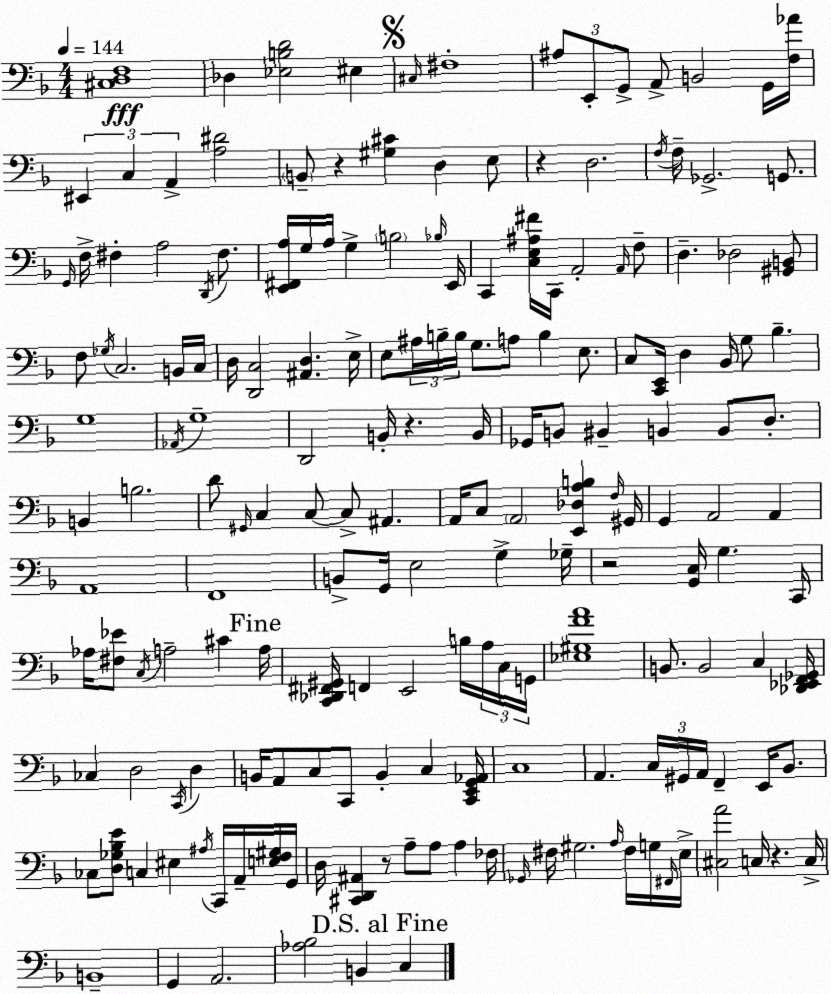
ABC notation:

X:1
T:
M:4/4
L:1/8
Q:1/4=144
K:Dm clef=bass
!fff![^C,D,F,]8 | _D,2 [_E,=B,=D]4 ^E,2 !segno!| {^C,/2} .^F,8 | (3^A, .E,, !accent!G,, !accent!=A,, =B,,4 G,,/2 [F,_A]/2 |
(3^E,,2 C,2 !accent!A,,2 [A,^D]4 | !tenuto!=B,, z2 [^G,^C]2 D,2 E, | z2 D,6 | {/F,/2} !tenuto!F,/2 !accent!_G,,6 =G,,3/2 |
{G,,/2} !accent!F,/2 .^F,2 A,4 {/D,,/2} ^F,3/2 | [E,,^F,,A,]/2 G,/2 A,/2 !accent!G,2 =B,4 {_B,/2} E,,/2 | C,,2 [C,E,^A,^F]/2 C,,/2 .=A,,4 {=A,,/2} !tenuto!=F, | !tenuto!D,3 _D,4 [^G,,=B,,] |
F, {/_G,/2} C,6 =B,,/2 C,/2 | D,/2 [D,,C,]4 [^A,,D,]3 !accent!E,/2 | E, (3^A,/2 !tenuto!=B,/2 =B,/2 G,3/2 =A, =B,2 E,3/2 | C, [C,,E,,]/2 D,2 B,,/2 G, !tenuto!B,3 |
G,8 | {/_A,,/2} !tenuto!G,8 | D,,4 .=B,,/2 z3 =B,,/2 | _G,,/2 =B,, !tenuto!^B,,2 =B,,2 =B,, .D,3/2 |
=B,,2 =B,6 | D {^G,,/2} C,2 C,- !accent!C, ^A,,3 | A,,/2 C, A,,4 [E,,_D,A,=B,]2 {F,/2} ^G,,/2 | G,,2 A,,4 A,,2 |
A,,8 | F,,8 | !accent!=B,, G,,/2 E,4 !accent!G,2 !tenuto!_G,/2 | z4 [G,,C,]/2 G,3 C,,/2 |
_A,/2 [^F,_E] {/C,/2} !tenuto!=A,4 ^C2 =A,/2 "^Fine"| [C,,_D,,^F,,^G,,]/2 =F,,2 E,,4 =B,/2 (3A,/2 C,/2 =G,,/2 | [_E,^G,FA]8 | =B,,3/2 =B,,4 C,2 [_D,,_E,,F,,_G,,]/2 |
_C,2 D,4 {/=C,,/2} D,2 | =B,,/2 A,, C, C,, .=B,,2 C,2 [C,,E,,G,,_A,,]/2 | C,8 | A,,3 (3C,/2 ^G,,/2 A,,/2 !tenuto!F,,2 E,,/2 B,,3/2 |
_C, [D,_G,B,E] =C,2 ^E,2 {/^A,/2} =C,,/2 !tenuto!=A,,/2 [=E,F,^G,]/2 =G,,/2 | D,/2 [^C,,D,,^A,,]2 z !tenuto!=A, =A, =A,2 _F,/2 | {_G,,/2} ^F,/2 ^G,6 {A,/2} ^F,/2 =G,/2 {^F,,/2} !accent!E,/2 | [^C,A]4 =C,/2 z3 !accent!=C,/2 |
!tenuto!=B,,8 | G,,2 A,,6 | [_A,B,]4 =B,,2 C,2 "^D.S. al Fine"|]